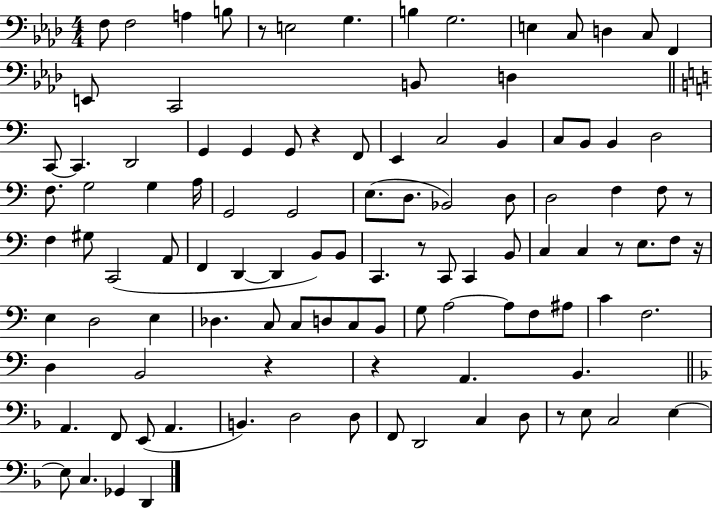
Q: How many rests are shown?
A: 9